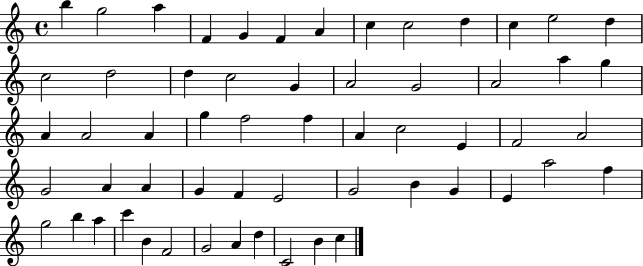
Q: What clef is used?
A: treble